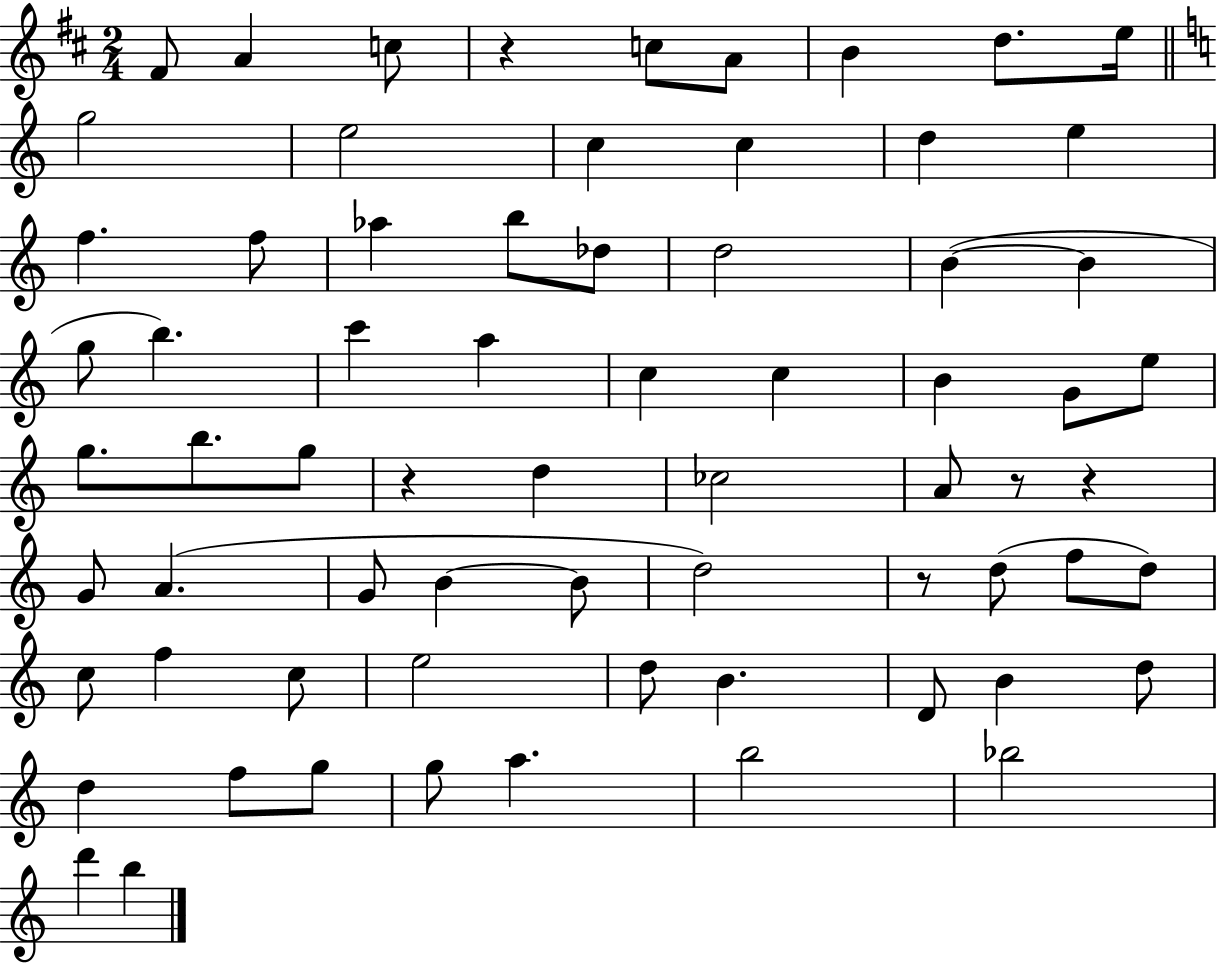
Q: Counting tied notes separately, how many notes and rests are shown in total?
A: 69